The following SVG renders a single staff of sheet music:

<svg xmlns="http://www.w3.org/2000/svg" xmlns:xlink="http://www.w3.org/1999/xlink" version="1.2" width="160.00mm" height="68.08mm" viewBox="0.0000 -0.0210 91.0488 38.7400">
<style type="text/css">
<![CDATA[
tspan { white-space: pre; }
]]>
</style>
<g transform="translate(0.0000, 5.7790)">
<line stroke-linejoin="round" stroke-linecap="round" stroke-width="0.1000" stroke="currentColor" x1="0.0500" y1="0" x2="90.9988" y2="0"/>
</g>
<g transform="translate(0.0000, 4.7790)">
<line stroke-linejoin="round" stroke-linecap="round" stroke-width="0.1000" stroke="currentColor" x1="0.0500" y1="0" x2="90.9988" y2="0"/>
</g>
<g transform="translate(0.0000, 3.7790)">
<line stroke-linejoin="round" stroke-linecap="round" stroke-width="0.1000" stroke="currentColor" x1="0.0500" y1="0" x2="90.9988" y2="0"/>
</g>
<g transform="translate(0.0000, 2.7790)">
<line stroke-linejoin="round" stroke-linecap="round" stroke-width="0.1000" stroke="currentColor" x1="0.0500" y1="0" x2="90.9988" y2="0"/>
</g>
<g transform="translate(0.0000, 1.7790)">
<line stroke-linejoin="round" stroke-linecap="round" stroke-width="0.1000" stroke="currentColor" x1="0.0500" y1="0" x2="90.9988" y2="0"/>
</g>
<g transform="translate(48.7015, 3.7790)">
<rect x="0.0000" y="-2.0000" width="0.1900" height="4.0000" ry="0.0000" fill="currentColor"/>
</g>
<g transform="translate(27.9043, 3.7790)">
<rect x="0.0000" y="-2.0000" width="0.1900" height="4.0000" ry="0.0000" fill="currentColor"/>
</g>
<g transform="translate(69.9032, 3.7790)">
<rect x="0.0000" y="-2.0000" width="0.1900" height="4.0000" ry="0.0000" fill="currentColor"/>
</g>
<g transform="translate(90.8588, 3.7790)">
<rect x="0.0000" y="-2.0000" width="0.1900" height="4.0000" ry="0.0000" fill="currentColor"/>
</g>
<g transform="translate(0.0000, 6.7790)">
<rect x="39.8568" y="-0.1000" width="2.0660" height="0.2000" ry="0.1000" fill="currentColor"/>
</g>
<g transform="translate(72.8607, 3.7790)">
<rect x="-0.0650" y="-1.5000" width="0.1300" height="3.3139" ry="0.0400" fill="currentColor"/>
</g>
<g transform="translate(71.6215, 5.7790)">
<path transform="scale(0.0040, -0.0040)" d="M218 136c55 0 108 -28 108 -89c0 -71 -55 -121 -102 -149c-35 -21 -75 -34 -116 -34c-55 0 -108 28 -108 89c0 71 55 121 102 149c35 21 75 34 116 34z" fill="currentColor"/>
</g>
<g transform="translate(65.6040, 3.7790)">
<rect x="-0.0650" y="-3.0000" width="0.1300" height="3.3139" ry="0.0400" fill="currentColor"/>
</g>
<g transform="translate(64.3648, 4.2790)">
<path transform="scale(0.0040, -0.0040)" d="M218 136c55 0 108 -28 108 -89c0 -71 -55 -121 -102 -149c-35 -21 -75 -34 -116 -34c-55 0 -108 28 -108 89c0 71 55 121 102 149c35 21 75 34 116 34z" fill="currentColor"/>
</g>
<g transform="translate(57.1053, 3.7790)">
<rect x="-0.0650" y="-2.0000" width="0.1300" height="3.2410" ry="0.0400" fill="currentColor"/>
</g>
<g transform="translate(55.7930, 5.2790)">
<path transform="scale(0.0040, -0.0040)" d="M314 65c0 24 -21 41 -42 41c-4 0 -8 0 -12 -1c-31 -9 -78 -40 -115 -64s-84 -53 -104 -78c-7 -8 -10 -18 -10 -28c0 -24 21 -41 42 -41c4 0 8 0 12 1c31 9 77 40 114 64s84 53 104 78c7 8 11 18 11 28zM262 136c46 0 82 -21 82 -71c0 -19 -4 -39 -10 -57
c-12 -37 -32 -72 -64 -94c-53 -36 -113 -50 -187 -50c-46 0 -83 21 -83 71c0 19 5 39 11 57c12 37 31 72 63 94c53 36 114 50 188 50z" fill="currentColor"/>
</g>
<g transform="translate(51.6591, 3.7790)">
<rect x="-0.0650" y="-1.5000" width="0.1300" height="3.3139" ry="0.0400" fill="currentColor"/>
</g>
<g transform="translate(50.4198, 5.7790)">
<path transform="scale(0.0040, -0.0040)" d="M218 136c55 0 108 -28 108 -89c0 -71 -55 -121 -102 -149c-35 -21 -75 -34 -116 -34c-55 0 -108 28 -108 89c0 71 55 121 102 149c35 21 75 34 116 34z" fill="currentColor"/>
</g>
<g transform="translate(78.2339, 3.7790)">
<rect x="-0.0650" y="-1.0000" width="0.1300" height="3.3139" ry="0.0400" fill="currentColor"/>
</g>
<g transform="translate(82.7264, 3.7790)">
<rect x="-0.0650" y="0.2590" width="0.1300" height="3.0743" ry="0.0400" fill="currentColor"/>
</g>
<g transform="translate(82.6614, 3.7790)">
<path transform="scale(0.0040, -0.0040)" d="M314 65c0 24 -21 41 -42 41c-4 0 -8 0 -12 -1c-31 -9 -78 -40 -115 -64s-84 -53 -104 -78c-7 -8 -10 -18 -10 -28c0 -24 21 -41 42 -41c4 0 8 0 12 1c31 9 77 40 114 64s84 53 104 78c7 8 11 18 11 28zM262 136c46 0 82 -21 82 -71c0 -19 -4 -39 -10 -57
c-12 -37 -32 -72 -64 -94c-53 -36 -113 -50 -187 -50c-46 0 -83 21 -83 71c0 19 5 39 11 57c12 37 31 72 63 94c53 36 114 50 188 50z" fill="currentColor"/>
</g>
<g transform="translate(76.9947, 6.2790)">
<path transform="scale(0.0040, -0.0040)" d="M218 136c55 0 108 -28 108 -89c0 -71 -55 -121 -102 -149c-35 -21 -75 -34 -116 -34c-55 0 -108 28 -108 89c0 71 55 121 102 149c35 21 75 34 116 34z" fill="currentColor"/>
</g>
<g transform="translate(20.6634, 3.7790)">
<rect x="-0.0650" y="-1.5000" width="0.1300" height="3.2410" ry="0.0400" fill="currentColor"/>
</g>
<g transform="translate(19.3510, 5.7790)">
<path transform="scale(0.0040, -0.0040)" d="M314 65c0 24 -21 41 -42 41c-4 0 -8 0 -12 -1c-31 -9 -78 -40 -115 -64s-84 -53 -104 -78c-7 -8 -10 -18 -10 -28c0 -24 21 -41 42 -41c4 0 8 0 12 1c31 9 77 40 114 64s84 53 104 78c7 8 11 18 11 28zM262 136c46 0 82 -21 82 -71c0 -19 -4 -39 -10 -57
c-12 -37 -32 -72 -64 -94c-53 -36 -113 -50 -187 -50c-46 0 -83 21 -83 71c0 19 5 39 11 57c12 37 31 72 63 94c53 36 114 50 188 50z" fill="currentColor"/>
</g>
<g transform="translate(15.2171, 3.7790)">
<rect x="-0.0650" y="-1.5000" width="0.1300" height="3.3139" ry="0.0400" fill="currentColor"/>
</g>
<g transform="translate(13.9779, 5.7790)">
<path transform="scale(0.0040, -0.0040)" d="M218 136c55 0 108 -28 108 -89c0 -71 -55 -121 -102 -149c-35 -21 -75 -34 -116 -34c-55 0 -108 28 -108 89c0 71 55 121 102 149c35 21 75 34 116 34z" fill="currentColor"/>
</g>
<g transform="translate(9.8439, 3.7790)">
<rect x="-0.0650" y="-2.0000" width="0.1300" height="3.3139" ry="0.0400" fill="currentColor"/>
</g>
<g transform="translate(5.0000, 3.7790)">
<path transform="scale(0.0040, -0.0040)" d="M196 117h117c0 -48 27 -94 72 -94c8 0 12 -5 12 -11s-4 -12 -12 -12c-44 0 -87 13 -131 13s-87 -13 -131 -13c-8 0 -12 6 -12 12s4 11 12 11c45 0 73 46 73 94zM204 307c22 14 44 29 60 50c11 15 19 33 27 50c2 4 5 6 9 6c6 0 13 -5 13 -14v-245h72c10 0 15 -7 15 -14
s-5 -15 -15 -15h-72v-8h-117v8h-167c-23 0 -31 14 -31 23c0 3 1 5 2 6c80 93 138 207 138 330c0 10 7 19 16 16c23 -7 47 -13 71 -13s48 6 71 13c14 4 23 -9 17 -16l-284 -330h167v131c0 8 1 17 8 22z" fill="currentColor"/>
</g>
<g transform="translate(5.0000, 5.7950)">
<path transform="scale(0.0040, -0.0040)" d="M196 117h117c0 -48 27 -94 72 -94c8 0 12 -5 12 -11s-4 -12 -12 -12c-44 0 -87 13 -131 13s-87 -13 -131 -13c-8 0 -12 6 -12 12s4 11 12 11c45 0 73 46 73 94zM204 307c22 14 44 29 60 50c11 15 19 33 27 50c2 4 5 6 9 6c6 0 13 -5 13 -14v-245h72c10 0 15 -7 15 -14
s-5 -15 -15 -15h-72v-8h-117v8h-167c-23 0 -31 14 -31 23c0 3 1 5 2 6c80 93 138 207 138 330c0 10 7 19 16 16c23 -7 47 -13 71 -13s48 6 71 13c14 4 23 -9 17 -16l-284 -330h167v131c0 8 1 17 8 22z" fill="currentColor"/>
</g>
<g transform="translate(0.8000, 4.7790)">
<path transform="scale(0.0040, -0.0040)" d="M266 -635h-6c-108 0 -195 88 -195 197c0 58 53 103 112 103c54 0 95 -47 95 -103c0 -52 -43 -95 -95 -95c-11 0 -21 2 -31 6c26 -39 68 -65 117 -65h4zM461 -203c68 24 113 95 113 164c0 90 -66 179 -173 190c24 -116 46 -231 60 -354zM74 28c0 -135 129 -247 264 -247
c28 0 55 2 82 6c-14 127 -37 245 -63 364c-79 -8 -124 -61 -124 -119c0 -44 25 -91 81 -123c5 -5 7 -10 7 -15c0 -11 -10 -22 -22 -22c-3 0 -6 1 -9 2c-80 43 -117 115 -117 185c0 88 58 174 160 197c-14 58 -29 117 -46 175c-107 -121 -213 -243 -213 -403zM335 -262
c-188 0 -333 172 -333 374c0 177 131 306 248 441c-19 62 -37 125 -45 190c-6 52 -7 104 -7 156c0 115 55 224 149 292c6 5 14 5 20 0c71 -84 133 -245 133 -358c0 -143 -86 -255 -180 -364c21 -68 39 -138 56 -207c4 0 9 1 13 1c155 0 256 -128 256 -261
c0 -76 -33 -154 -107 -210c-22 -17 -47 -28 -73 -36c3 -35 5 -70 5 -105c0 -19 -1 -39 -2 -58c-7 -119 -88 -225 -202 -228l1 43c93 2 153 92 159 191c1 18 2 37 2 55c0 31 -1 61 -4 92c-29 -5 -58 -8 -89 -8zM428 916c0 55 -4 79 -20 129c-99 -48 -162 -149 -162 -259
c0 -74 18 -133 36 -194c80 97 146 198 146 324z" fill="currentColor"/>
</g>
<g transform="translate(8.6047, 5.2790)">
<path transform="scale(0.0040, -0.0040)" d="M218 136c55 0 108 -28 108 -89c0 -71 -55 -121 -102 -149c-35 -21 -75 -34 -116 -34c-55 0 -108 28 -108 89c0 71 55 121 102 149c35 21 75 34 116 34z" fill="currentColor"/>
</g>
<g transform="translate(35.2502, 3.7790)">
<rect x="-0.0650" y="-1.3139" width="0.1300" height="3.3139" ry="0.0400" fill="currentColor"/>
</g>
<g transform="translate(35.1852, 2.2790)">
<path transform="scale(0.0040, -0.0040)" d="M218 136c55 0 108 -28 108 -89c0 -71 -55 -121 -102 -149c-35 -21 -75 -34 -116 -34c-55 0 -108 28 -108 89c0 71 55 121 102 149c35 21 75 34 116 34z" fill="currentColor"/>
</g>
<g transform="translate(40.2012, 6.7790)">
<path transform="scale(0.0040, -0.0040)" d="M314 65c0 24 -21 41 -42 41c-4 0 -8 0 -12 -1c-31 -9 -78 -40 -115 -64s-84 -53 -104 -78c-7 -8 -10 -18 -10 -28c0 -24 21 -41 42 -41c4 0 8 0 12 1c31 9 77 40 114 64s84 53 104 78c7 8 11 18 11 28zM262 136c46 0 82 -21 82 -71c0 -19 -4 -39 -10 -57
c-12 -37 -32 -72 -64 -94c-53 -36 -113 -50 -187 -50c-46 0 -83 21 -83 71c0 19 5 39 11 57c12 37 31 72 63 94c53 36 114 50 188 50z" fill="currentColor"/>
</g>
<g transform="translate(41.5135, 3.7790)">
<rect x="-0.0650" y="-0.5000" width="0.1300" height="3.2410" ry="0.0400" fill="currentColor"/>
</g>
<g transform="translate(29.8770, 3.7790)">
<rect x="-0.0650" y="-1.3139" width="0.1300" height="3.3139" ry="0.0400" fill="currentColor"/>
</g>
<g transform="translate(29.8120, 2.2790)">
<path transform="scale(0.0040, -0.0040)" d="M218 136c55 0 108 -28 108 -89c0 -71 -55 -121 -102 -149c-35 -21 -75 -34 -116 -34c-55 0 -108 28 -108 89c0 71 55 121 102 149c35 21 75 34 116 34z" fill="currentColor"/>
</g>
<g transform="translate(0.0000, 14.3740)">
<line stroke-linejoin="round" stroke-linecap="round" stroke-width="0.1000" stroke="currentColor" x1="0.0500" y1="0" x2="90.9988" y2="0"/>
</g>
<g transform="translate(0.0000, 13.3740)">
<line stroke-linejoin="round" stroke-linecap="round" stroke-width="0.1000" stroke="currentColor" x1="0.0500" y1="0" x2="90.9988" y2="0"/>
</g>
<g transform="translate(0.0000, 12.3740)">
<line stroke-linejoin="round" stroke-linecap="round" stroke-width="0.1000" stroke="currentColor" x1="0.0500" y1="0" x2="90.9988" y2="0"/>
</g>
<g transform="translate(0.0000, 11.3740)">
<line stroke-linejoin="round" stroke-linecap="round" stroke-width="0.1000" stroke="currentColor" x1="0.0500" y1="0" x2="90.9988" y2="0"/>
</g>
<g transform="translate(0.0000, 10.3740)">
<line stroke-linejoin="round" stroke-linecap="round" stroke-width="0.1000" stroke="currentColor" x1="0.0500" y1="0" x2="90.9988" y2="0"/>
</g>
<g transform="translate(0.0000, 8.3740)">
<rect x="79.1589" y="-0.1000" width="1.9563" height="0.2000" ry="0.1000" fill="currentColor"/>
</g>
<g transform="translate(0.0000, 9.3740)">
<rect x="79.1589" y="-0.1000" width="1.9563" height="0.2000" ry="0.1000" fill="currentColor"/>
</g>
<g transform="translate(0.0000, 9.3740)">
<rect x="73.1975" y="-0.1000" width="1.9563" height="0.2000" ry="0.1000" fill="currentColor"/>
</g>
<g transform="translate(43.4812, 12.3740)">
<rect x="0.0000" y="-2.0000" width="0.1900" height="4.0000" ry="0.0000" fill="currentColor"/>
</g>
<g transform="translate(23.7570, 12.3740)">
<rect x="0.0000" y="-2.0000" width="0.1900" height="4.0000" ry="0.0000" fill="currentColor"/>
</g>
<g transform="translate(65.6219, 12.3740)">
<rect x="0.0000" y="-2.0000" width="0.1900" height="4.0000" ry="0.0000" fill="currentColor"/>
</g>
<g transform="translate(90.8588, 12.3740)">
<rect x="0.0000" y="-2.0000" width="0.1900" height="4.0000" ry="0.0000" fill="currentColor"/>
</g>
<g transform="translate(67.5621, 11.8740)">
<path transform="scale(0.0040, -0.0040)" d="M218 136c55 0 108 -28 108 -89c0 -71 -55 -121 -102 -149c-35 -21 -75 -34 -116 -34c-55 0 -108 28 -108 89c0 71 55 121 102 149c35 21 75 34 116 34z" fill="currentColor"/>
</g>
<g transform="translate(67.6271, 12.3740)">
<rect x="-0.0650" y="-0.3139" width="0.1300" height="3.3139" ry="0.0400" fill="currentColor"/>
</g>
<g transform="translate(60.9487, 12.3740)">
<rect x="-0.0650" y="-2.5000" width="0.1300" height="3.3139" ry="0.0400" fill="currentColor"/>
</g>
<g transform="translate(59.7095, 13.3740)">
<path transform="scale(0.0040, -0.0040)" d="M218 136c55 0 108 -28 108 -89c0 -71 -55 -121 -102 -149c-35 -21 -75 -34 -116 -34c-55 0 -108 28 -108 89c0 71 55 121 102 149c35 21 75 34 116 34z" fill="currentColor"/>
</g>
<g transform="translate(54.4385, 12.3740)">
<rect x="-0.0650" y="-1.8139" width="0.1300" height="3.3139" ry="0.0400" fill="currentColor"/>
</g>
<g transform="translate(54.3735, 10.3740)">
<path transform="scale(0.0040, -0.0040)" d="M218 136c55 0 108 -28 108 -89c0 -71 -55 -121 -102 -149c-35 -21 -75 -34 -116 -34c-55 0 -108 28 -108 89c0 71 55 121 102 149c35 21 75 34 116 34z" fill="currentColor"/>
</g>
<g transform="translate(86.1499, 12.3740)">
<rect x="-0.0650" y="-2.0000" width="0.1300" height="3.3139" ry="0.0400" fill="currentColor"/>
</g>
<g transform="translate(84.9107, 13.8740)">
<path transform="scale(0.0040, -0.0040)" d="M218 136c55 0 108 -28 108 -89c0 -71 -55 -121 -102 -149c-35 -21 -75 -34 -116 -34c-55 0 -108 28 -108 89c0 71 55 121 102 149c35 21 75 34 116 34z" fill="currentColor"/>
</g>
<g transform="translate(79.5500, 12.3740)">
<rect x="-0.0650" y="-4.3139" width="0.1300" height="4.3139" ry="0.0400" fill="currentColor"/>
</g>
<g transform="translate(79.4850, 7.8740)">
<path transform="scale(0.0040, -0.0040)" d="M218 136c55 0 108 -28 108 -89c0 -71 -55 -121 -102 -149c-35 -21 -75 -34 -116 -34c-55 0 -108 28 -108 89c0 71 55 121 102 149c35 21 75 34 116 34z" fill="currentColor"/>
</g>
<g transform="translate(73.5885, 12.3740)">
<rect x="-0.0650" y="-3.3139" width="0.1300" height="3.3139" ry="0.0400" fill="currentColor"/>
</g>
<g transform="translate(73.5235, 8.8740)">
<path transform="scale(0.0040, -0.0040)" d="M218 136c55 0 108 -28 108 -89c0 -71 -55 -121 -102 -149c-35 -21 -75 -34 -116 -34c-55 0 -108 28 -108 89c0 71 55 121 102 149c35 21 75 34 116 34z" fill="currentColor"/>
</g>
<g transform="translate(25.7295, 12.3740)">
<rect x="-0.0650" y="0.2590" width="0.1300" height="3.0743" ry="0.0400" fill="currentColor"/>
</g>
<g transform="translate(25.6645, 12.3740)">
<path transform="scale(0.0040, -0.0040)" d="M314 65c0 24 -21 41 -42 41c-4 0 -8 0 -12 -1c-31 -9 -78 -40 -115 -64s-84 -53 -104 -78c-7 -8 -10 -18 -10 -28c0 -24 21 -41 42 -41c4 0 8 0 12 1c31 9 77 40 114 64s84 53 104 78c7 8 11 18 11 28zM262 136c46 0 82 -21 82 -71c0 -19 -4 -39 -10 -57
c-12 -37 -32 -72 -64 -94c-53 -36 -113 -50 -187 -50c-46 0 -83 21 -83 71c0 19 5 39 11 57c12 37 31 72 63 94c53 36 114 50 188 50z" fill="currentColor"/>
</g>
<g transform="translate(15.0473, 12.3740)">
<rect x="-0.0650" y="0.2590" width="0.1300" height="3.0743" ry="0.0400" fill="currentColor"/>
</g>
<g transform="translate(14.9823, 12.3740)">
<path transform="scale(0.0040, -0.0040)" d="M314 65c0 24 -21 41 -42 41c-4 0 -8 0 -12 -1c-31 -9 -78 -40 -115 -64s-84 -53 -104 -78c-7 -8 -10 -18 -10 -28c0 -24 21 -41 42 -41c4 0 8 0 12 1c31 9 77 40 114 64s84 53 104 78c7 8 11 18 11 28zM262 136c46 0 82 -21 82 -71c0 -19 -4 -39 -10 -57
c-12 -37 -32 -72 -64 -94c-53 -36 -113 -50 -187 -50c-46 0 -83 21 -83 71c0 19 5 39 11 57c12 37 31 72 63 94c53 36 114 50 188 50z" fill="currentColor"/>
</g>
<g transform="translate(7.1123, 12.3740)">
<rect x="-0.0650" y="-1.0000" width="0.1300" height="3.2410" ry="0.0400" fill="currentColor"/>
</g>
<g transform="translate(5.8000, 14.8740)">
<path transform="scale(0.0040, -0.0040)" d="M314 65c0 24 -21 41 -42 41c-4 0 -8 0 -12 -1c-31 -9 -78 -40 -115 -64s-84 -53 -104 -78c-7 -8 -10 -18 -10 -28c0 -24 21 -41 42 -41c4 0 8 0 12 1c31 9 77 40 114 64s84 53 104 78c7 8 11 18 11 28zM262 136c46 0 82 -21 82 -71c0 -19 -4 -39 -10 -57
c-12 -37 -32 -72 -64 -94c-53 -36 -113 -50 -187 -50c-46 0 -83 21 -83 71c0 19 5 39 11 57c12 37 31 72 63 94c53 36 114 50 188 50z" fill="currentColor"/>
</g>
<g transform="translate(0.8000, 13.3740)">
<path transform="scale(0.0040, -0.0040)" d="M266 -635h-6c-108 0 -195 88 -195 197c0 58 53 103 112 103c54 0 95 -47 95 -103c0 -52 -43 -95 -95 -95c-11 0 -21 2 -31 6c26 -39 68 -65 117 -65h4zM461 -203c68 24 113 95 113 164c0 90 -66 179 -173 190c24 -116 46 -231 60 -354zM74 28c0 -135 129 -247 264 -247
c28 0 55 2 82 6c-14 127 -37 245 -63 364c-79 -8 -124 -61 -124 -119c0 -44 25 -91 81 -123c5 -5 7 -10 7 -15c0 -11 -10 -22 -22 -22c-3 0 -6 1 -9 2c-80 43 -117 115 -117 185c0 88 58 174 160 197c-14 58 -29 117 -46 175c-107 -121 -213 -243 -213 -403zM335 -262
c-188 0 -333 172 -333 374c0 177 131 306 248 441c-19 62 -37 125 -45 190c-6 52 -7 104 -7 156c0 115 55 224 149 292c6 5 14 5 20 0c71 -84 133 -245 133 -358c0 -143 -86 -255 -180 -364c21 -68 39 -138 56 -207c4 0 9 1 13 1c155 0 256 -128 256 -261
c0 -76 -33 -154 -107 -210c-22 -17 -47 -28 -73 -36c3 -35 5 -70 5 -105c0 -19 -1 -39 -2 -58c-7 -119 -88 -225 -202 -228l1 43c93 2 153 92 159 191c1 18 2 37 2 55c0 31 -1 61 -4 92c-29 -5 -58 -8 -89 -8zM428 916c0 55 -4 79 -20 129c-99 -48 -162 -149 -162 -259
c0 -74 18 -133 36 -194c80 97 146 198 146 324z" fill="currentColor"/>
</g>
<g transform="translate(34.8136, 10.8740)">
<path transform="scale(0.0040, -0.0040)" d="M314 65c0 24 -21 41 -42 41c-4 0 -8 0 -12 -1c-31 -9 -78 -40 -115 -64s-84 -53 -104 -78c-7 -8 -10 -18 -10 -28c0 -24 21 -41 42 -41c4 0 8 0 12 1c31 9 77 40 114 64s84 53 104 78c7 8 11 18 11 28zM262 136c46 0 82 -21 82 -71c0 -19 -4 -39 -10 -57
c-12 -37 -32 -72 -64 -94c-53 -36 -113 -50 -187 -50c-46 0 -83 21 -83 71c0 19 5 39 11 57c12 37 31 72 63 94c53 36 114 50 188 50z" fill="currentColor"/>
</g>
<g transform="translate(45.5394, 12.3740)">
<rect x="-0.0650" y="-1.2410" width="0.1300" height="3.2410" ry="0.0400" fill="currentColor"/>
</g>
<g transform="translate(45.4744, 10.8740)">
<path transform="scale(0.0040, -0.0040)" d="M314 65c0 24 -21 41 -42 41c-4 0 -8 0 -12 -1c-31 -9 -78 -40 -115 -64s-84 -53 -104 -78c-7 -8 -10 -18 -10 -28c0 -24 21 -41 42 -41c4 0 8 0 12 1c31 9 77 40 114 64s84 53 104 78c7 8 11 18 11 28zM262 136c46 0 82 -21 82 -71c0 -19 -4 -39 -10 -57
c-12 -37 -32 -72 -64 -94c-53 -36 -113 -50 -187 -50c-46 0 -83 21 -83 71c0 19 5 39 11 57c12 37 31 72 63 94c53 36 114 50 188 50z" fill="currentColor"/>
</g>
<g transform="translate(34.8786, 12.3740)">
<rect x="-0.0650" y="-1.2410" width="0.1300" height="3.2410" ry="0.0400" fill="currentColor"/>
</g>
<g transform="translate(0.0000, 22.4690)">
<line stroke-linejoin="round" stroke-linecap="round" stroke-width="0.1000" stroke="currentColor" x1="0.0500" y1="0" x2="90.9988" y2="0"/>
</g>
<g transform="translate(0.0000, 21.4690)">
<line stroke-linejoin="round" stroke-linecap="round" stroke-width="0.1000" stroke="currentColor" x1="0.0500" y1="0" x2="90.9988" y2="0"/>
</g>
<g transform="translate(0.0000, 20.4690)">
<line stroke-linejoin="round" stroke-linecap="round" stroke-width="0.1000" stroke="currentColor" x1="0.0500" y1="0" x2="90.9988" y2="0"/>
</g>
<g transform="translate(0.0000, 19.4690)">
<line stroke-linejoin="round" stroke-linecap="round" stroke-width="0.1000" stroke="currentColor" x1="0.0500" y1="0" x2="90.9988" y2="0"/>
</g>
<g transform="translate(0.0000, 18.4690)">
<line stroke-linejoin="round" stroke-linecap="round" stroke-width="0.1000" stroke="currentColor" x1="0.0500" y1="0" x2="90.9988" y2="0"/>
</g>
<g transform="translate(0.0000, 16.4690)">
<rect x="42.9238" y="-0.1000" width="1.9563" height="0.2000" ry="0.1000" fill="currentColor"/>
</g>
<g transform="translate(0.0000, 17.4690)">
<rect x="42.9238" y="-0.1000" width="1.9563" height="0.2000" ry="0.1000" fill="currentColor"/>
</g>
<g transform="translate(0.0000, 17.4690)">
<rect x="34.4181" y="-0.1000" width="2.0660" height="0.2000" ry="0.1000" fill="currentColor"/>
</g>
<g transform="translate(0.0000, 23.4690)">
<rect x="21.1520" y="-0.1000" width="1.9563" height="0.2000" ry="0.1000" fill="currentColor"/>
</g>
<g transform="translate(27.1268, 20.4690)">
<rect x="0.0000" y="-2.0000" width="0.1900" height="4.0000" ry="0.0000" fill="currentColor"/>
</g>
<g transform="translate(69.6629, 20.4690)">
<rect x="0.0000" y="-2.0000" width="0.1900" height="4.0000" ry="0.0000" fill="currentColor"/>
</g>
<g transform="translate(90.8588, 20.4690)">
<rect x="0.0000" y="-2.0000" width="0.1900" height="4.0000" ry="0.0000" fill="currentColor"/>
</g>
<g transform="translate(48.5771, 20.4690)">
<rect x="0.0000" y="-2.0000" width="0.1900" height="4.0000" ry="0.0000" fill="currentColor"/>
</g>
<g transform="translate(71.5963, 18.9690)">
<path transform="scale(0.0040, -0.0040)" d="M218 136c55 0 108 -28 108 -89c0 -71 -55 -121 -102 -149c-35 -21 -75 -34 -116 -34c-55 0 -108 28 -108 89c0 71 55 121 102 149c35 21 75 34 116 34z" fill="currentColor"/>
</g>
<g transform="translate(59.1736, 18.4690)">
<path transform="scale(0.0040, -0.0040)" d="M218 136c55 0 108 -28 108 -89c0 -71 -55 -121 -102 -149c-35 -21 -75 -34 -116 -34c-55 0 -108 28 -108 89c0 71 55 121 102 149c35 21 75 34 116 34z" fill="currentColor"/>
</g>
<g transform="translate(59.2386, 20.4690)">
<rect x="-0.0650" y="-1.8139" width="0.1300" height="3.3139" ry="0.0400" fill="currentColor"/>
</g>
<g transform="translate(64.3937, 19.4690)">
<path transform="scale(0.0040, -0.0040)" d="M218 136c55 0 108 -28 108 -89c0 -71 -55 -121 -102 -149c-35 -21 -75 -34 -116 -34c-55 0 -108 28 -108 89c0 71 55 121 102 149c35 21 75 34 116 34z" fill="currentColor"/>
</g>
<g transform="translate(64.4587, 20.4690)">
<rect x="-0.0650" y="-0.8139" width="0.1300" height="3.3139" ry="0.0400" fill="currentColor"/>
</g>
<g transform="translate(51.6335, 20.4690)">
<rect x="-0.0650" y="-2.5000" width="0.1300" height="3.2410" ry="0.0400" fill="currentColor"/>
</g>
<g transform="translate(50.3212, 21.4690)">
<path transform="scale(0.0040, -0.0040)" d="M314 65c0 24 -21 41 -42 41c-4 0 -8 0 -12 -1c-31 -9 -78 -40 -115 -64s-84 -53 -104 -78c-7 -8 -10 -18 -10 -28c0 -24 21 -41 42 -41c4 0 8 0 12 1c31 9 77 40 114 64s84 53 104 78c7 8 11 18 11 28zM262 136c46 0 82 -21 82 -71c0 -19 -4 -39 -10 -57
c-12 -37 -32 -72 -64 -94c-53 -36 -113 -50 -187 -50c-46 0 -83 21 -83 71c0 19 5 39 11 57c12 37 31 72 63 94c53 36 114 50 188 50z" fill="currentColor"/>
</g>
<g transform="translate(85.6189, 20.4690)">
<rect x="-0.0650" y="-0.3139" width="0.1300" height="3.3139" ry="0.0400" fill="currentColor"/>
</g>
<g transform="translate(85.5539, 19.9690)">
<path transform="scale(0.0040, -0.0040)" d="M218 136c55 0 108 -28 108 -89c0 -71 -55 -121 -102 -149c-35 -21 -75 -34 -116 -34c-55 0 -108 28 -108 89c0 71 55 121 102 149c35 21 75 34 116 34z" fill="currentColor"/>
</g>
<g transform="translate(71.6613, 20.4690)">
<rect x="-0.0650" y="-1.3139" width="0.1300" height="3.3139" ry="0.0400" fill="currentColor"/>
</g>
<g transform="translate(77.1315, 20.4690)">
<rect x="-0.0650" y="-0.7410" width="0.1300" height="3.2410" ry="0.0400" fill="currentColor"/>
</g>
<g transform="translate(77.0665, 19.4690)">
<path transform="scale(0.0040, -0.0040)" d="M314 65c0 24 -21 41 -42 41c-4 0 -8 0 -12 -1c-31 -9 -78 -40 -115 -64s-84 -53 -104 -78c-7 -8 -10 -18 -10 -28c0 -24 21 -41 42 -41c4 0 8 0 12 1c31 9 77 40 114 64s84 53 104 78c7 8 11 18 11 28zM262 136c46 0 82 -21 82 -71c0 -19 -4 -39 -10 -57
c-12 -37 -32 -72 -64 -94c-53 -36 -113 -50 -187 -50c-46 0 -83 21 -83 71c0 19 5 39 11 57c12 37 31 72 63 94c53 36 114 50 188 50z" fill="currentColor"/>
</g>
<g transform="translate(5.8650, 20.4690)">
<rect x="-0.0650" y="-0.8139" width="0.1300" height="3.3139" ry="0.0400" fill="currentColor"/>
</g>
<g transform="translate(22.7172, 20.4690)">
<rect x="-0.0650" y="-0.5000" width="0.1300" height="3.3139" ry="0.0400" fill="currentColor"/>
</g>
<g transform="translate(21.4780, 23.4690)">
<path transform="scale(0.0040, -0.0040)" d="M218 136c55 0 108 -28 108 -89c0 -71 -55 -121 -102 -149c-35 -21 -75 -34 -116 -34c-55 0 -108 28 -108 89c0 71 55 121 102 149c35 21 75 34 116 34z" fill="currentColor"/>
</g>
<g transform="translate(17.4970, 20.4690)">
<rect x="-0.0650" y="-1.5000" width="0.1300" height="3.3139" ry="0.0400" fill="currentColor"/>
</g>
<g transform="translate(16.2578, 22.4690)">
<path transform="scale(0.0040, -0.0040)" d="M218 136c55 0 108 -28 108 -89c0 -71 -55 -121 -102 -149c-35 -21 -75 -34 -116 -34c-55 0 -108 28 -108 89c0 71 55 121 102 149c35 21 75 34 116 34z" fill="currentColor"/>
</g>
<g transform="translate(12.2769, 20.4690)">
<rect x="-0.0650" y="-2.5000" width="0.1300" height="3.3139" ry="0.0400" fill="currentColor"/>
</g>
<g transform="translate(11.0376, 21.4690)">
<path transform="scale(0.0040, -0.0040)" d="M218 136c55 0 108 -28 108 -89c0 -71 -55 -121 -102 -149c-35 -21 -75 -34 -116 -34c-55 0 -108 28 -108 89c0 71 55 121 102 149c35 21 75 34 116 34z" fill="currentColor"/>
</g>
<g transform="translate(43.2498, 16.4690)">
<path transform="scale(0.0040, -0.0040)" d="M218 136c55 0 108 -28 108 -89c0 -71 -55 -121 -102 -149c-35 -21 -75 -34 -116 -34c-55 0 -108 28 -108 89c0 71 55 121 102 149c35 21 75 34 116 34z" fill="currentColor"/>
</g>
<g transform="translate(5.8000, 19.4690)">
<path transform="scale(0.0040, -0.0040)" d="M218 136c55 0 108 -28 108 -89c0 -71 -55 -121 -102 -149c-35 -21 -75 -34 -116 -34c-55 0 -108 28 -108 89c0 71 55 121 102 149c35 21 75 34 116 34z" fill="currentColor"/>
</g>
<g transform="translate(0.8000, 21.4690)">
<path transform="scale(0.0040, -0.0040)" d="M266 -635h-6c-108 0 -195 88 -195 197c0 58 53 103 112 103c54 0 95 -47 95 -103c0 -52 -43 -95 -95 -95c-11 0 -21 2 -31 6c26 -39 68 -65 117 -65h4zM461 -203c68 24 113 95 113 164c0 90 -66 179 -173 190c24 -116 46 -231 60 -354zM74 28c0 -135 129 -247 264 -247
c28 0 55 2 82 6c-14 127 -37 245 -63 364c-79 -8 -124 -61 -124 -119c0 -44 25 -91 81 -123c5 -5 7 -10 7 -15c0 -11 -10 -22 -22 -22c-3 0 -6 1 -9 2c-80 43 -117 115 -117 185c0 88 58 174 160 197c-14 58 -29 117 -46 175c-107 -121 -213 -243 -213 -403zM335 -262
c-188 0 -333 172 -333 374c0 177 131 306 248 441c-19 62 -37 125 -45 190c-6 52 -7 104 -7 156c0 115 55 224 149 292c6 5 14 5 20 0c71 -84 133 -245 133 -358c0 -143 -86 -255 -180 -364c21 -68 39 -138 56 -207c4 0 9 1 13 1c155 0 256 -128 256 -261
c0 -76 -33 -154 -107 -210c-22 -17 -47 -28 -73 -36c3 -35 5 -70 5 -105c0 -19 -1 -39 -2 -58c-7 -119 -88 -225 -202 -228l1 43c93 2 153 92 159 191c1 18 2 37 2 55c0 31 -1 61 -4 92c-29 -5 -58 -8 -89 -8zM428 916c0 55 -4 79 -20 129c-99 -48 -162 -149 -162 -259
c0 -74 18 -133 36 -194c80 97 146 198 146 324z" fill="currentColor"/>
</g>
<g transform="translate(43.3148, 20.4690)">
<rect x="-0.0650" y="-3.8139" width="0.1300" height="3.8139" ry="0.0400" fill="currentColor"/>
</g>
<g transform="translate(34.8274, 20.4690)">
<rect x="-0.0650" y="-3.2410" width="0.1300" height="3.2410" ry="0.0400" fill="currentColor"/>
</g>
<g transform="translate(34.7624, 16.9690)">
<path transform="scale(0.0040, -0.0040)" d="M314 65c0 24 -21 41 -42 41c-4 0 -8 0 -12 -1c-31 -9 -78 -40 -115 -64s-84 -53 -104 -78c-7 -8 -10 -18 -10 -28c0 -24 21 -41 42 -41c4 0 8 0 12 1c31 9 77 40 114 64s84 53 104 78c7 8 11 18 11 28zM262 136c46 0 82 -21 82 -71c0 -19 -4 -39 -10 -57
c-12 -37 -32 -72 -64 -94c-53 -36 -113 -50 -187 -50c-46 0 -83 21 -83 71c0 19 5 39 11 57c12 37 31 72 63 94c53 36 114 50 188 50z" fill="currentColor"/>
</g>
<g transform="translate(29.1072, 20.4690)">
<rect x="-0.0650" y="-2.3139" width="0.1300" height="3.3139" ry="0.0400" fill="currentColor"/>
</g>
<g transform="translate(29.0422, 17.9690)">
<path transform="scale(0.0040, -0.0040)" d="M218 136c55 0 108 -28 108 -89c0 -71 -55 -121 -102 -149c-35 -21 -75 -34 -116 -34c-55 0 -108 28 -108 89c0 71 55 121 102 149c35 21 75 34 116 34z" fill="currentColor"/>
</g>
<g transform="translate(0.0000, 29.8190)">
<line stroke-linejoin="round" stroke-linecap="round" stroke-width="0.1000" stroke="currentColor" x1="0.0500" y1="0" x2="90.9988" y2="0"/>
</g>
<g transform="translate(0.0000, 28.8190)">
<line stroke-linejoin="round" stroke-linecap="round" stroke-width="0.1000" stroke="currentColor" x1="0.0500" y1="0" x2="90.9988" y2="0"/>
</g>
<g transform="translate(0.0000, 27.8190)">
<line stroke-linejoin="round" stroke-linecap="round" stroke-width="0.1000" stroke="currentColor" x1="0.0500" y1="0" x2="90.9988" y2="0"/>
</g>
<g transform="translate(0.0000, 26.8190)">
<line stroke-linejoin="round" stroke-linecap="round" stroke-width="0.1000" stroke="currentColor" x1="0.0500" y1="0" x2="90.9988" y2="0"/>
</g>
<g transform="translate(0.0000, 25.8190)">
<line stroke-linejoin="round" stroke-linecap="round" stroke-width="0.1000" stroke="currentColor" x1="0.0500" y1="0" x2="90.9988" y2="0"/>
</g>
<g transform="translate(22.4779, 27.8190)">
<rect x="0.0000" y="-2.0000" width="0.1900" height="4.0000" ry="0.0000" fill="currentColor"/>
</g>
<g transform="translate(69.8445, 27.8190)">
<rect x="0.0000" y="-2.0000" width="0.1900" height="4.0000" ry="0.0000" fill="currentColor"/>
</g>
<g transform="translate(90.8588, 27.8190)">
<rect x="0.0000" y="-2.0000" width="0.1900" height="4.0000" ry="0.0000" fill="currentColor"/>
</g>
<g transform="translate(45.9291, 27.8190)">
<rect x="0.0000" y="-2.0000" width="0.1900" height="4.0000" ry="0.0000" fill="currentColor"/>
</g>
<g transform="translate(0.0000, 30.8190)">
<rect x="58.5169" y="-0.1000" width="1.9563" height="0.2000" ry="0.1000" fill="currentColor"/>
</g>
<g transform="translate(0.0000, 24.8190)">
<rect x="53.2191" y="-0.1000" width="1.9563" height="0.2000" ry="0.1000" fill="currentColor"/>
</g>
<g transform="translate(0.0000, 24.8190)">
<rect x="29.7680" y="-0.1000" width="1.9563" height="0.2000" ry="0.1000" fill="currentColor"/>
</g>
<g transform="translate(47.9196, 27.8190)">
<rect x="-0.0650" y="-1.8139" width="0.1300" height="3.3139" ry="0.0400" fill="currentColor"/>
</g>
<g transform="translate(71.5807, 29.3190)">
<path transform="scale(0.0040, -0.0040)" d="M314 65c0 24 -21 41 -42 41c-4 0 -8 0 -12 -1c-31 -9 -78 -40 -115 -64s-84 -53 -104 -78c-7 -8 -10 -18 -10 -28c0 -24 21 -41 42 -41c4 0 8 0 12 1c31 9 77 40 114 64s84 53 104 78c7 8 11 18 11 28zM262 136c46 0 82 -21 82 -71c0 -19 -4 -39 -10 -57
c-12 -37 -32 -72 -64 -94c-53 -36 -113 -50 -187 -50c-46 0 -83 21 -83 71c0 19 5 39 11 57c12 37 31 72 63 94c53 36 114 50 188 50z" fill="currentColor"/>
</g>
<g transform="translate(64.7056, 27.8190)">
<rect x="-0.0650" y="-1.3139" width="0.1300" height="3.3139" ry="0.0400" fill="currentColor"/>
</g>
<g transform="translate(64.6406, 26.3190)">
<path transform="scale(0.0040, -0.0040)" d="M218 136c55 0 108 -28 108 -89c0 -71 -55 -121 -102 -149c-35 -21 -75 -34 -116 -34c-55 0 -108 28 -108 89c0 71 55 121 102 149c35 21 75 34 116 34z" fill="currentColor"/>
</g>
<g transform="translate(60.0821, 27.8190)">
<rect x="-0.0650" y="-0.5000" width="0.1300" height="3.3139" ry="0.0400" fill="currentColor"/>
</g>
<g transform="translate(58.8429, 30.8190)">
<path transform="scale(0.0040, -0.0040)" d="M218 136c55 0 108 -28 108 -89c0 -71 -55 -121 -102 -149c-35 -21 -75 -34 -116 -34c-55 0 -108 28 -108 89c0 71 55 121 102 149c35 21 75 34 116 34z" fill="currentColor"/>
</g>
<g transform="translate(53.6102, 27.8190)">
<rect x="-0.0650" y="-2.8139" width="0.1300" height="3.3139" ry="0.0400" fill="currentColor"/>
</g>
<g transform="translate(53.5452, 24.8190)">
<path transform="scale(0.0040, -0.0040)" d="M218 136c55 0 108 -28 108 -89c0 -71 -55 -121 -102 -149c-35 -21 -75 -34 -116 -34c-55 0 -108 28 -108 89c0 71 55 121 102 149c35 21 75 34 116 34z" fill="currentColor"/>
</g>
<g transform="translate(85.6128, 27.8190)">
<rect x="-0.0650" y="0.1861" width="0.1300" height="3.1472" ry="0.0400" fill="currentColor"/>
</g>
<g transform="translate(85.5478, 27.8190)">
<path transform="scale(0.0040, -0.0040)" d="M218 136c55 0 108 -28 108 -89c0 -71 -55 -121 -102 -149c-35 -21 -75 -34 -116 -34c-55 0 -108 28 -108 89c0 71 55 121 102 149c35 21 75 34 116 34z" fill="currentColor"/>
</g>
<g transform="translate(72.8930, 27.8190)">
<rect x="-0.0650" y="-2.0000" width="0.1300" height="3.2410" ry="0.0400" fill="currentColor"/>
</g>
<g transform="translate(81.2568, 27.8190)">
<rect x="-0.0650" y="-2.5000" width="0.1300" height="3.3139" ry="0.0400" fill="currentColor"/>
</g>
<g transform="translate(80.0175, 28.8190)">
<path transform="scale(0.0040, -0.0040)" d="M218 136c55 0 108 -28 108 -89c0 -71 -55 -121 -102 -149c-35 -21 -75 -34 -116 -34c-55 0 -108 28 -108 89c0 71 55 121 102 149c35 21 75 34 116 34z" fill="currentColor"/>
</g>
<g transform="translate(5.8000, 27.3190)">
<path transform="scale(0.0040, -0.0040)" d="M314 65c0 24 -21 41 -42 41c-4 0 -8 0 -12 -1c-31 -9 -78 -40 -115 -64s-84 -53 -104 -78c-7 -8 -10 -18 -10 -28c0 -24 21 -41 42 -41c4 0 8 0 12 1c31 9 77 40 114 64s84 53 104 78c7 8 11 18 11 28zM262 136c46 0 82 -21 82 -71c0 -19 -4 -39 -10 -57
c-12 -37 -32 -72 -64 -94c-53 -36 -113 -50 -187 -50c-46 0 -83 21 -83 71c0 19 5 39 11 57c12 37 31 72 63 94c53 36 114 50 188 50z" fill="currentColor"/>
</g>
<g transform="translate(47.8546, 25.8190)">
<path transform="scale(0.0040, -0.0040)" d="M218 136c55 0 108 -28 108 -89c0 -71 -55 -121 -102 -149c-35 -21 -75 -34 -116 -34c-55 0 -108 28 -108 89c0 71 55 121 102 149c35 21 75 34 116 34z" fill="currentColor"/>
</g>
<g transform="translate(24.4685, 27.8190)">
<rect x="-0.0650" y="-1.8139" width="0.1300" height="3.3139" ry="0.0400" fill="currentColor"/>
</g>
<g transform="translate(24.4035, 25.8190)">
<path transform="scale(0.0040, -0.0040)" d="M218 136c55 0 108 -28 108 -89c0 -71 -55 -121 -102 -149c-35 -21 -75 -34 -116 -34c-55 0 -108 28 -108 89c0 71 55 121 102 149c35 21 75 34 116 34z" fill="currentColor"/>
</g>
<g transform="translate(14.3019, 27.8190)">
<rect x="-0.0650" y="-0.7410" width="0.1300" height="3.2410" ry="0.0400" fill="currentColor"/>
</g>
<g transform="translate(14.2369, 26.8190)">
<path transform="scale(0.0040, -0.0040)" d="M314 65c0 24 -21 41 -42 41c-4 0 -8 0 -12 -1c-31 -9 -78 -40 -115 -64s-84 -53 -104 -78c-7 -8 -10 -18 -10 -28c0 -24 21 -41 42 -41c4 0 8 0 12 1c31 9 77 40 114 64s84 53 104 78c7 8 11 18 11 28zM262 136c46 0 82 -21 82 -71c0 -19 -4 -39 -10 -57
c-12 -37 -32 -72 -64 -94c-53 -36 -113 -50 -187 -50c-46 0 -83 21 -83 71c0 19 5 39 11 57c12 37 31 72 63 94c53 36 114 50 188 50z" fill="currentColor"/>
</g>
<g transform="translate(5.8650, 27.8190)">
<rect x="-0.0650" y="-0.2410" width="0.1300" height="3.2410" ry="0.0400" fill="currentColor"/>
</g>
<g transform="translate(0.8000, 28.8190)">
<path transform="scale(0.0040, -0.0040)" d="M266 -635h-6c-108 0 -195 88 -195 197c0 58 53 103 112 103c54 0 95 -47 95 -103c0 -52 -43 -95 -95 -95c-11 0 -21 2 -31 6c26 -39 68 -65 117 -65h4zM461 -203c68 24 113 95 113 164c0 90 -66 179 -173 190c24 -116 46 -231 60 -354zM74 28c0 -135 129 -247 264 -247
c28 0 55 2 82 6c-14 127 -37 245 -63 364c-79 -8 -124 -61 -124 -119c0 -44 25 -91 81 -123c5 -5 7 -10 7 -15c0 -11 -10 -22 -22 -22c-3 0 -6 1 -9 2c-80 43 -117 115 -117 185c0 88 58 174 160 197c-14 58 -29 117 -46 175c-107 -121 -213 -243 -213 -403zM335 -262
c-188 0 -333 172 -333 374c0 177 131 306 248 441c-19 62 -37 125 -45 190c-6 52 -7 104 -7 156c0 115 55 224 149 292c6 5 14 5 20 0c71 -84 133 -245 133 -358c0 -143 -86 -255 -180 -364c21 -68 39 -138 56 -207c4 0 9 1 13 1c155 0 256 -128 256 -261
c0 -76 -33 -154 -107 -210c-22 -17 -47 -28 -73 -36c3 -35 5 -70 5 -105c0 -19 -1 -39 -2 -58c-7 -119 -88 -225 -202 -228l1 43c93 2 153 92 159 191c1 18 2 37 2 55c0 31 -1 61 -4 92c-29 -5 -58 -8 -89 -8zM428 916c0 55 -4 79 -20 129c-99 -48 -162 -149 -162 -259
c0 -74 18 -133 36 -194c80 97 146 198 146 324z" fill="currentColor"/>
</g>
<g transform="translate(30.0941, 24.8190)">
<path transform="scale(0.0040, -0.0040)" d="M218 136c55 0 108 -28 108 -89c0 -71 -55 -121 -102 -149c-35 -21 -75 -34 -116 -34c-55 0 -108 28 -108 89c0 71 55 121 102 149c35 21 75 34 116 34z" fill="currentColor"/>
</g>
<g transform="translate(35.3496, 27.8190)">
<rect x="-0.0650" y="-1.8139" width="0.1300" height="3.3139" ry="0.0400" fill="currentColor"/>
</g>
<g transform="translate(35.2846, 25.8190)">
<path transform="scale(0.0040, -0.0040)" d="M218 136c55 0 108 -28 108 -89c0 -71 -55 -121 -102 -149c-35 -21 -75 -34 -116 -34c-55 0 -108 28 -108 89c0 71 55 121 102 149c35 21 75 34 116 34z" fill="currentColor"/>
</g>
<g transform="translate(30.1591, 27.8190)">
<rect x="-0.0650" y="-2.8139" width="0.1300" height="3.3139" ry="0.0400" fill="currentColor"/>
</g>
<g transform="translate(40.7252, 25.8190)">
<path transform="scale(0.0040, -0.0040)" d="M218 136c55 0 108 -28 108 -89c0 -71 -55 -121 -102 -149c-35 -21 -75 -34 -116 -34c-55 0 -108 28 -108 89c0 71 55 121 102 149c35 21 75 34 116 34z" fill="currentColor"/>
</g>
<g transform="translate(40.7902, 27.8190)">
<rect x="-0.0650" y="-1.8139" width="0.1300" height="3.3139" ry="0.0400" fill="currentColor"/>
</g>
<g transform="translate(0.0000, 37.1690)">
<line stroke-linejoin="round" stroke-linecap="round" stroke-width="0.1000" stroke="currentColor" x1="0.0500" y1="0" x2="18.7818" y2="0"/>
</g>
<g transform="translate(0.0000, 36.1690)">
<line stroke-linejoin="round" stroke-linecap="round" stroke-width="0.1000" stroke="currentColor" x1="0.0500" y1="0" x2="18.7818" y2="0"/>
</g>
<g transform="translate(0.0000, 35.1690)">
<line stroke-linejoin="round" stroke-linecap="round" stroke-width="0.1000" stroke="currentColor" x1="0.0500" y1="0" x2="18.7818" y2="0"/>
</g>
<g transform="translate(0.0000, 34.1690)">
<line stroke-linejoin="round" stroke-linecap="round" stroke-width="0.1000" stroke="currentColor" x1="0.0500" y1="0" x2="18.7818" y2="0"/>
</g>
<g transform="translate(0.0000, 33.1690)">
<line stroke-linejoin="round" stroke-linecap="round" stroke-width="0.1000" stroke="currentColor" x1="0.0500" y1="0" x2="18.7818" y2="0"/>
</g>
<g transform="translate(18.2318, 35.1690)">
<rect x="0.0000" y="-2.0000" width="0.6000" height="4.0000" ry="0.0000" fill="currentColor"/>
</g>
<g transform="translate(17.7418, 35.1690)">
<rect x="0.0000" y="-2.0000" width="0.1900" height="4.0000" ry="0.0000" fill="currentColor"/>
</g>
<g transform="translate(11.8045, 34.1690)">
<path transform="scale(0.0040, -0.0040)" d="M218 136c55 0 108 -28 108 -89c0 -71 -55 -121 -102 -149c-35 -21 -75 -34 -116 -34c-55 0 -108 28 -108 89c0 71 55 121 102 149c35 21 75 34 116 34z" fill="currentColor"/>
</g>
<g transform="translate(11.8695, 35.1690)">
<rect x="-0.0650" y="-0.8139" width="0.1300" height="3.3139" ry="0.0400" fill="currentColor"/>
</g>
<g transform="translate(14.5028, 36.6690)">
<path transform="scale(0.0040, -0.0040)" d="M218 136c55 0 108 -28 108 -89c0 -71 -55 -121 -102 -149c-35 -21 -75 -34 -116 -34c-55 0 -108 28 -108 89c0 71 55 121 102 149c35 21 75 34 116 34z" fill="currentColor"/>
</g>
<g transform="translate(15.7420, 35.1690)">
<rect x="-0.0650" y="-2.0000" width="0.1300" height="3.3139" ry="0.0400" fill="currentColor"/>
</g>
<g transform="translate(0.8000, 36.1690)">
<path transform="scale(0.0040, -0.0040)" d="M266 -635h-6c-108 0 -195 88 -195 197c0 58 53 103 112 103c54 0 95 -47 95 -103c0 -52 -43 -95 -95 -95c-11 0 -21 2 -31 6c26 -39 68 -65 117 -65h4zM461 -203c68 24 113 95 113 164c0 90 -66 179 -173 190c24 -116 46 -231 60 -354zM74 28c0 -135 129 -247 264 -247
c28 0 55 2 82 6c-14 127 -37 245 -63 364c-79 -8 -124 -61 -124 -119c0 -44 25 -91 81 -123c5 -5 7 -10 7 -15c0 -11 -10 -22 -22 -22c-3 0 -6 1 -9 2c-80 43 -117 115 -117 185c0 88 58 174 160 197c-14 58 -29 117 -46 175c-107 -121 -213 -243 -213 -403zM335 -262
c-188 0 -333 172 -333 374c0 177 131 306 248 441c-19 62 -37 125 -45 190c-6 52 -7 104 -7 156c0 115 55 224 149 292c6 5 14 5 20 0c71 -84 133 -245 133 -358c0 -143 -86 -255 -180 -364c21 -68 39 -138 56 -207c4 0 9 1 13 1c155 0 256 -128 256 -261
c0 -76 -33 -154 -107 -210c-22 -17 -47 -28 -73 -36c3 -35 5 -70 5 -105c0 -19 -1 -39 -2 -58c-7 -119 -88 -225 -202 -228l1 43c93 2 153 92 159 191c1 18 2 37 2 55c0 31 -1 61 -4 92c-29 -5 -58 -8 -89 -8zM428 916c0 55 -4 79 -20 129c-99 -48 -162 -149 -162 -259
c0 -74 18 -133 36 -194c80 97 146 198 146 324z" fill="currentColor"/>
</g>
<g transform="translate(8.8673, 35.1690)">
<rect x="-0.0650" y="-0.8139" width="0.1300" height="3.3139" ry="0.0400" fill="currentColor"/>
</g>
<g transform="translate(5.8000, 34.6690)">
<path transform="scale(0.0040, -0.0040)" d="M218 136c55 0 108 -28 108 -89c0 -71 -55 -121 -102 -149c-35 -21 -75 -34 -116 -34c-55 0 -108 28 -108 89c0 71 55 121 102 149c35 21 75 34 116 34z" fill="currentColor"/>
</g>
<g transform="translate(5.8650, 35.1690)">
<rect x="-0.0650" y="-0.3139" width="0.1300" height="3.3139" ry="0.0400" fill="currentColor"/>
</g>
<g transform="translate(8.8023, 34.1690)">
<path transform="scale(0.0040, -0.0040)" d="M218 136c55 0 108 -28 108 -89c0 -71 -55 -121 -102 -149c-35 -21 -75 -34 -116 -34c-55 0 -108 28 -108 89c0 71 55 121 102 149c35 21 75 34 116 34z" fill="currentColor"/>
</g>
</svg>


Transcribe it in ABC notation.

X:1
T:
M:4/4
L:1/8
K:C
F2 E2 E4 | e2 e2 C4 | E2 F4 A2 | E2 D2 B4 |
D4 B4 | B4 e4 | e4 f2 G2 | c2 b2 d'2 F2 |
d2 G2 E2 C2 | g2 b4 c'2 | G4 f2 d2 | e2 d4 c2 |
c4 d4 | f2 a2 f2 f2 | f2 a2 C2 e2 | F4 G2 B2 |
c2 d2 d2 F2 |]